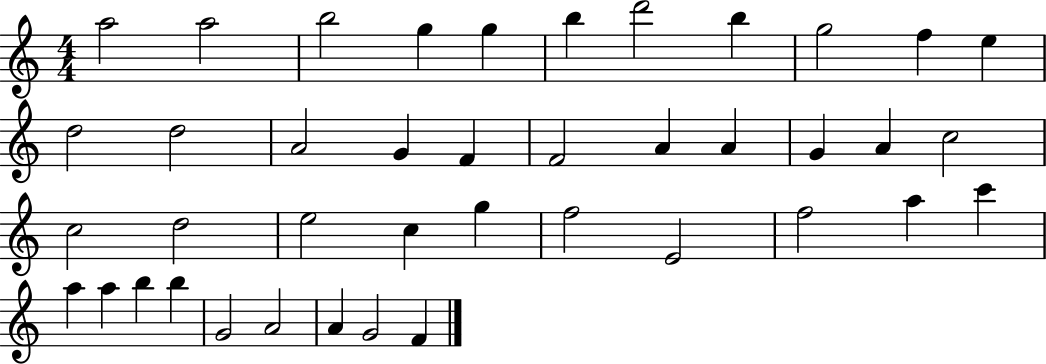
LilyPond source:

{
  \clef treble
  \numericTimeSignature
  \time 4/4
  \key c \major
  a''2 a''2 | b''2 g''4 g''4 | b''4 d'''2 b''4 | g''2 f''4 e''4 | \break d''2 d''2 | a'2 g'4 f'4 | f'2 a'4 a'4 | g'4 a'4 c''2 | \break c''2 d''2 | e''2 c''4 g''4 | f''2 e'2 | f''2 a''4 c'''4 | \break a''4 a''4 b''4 b''4 | g'2 a'2 | a'4 g'2 f'4 | \bar "|."
}